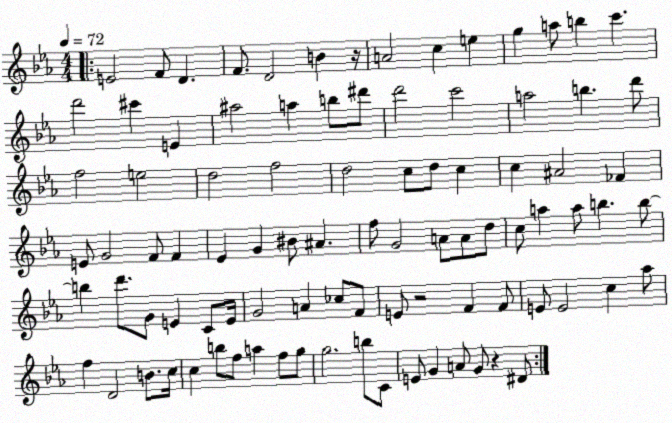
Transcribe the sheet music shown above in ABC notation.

X:1
T:
M:4/4
L:1/8
Q:1/4=72
K:Eb
|: =E4 F D3 | F3/2 D4 =B2 z/2 | =A4 c2 =e2 | g2 =a =b2 c'3 |
d'4 ^c'2 =E2 | ^a4 =a2 =b ^d' | d'4 c'4 | =a4 =b3 d' |
f4 =e4 | d4 f4 | d4 c d c2 | c2 ^A4 _F2 |
=E G4 F F2 | E2 G2 ^B ^A3 | f G4 =A =A d | c =a2 =a =b3 =b- |
=b2 d'3/2 G =E2 C =E/2 | G4 =A2 _c F | =E z4 F2 F | =E =E4 c2 a |
f2 D4 =B3/2 c/2 | c2 =b f =a2 f g | g6 =b C | =E G2 =A G z2 ^D :|